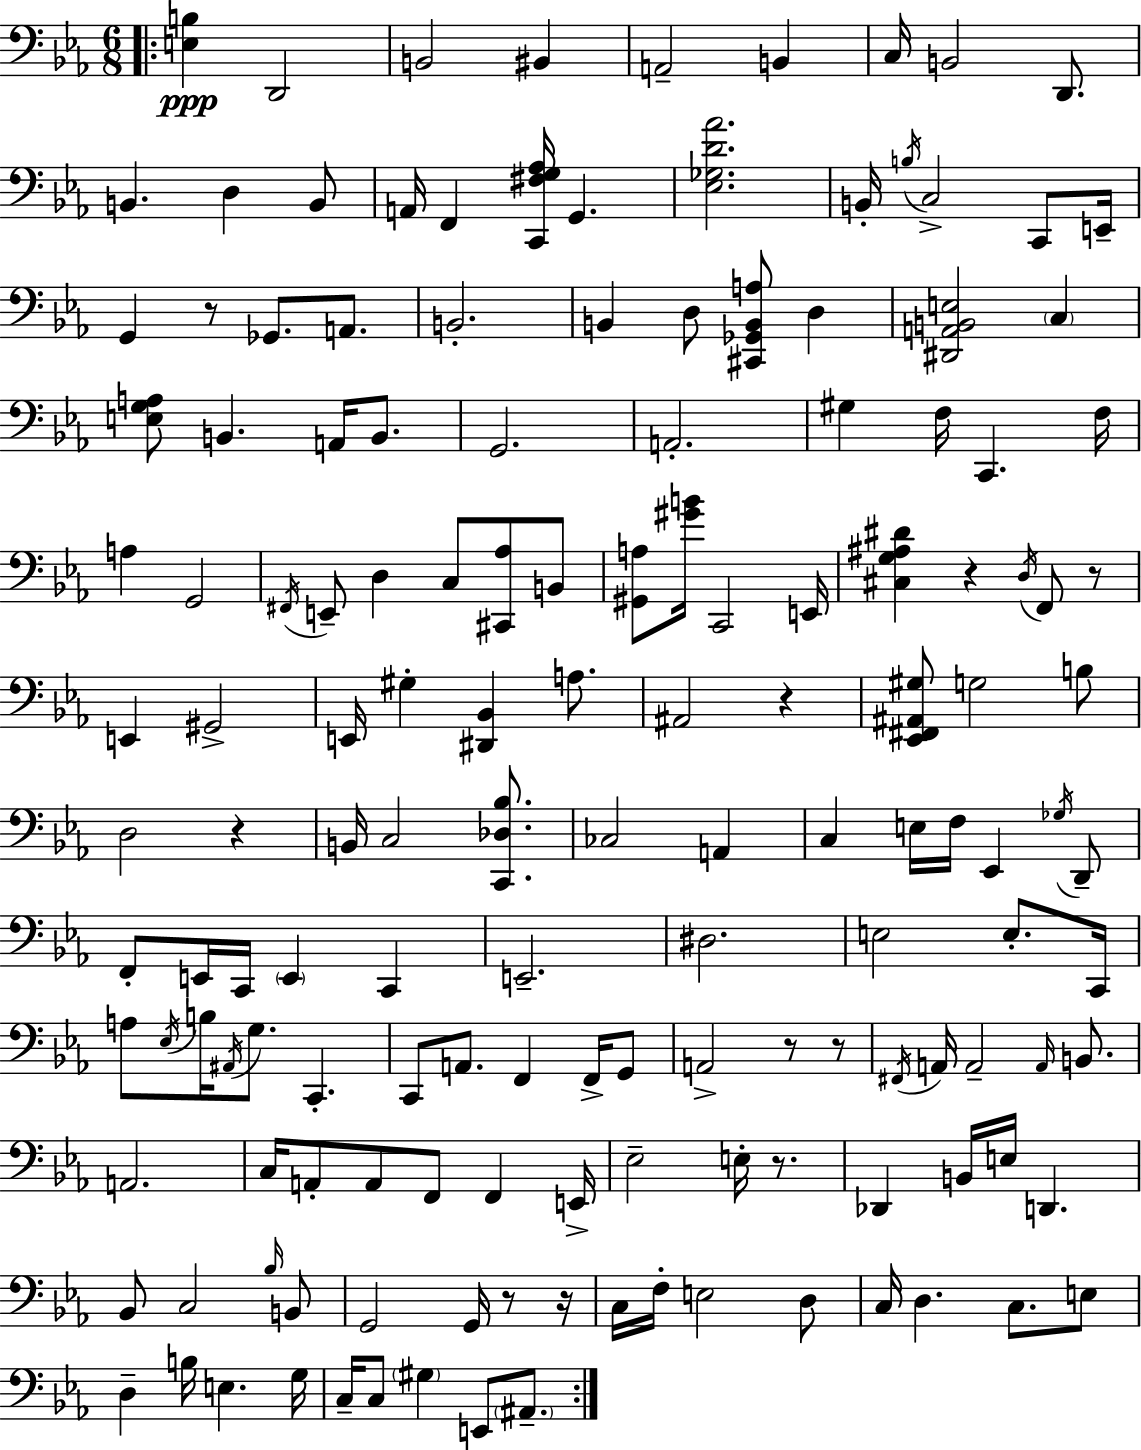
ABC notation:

X:1
T:
M:6/8
L:1/8
K:Cm clef=bass
|: !ppp![=E,=B,]2 D,,4 | =B,,4 ^B,,2 | !tenuto!=A,,4 =B,,2 | C,/2 =B,,4 D,,3/2 |
=B,,3 D,2 =B,, | =A,,/2 F,,2 [C,,^F,G,_A,]/2 G,,3 | [E,_G,DA]6 | .=B,,/2 {/=B,/2} !accent!C,4 C,, !tenuto!=E,,/2 |
G,,2 z _G,,3/2 =A,,3/2 | .=B,,6 | =B,,2 D, [^C,,_G,,=B,,=A,] D,2 | [^D,,=A,,=B,,=E,]4 C,2 |
[=E,G,=A,] =B,,3 =A,,/2 =B,,3/2 | G,,6 | .=A,,6 | ^G,2 F,/2 C,,3 F,/2 |
=A,2 G,,4 | {/^F,,/2} !tenuto!=E,, D,2 C, [^C,,A,] =B,, | [^G,,=A,] [^G=B]/2 C,,4 =E,,/2 | [^C,G,^A,^D]2 z2 {/=D,/2} F,, z |
=E,,2 !accent!^G,,4 | =E,,/2 .^G,2 [^D,,B,,]2 =A,3/2 | ^A,,4 z2 | [E,,^F,,^A,,^G,] =G,4 =B, |
D,4 z2 | =B,,/2 C,4 [C,,_D,_B,]3/2 | _C,4 =A,,2 | C,2 =E,/2 F,/2 _E,,2 {/_G,/2} !tenuto!D,, |
.F,, =E,,/2 C,,/2 =E,,2 C,,2 | !tenuto!=E,,6 | ^D,6 | =E,4 .=E,3/2 C,,/2 |
=A, {/E,/2} =B,/2 {/^A,,/2} G,3/2 .C,,3 | C,, =A,,3/2 F,,2 !accent!F,,/2 G,, | !accent!=A,,4 z z | {/^F,,/2} =A,,/2 !tenuto!=A,,4 {=A,,/2} =B,,3/2 |
=A,,6 | C,/2 .=A,, =A,, F,, F,,2 !accent!=E,,/2 | !tenuto!E,4 .=E,/2 z3/2 | _D,,2 =B,,/2 =E,/2 =D,,3 |
B,, C,4 {B,/2} =B,, | G,,4 G,,/2 z z/2 | C,/2 .F,/2 =E,4 D, | C,/2 D,3 C,3/2 =E, |
!tenuto!D,2 =B,/2 =E,3 G,/2 | !tenuto!C,/2 C, ^G,2 =E,, !tenuto!^A,,3/2 :|